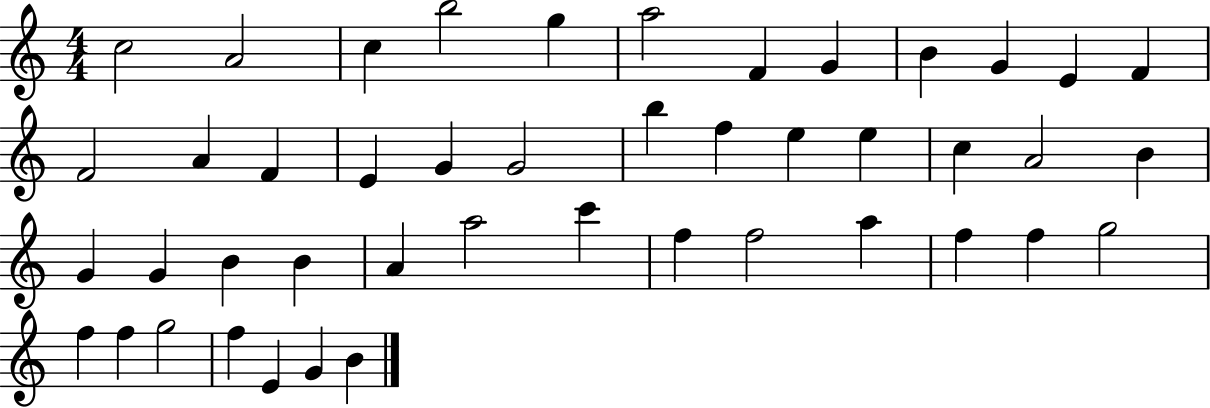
X:1
T:
M:4/4
L:1/8
K:C
c4 A4 | c2 b4 g2 | a4 F2 G2 | B2 G2 E2 F2 |
F4 A2 F2 | E2 G2 G4 | b2 f2 e2 e2 | c2 A4 B2 |
G2 G2 B2 B2 | A2 a4 c'2 | f2 f4 a2 | f2 f2 g4 |
f2 f2 g4 | f2 E2 G2 B2 |]